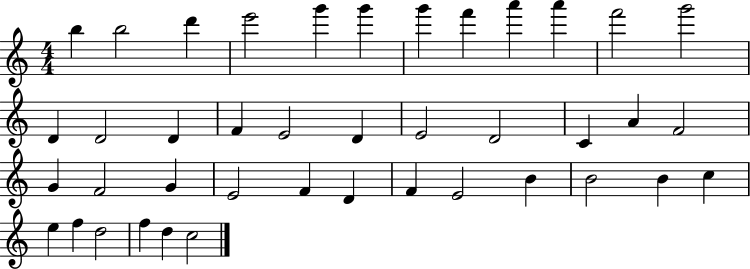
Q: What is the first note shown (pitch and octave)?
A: B5